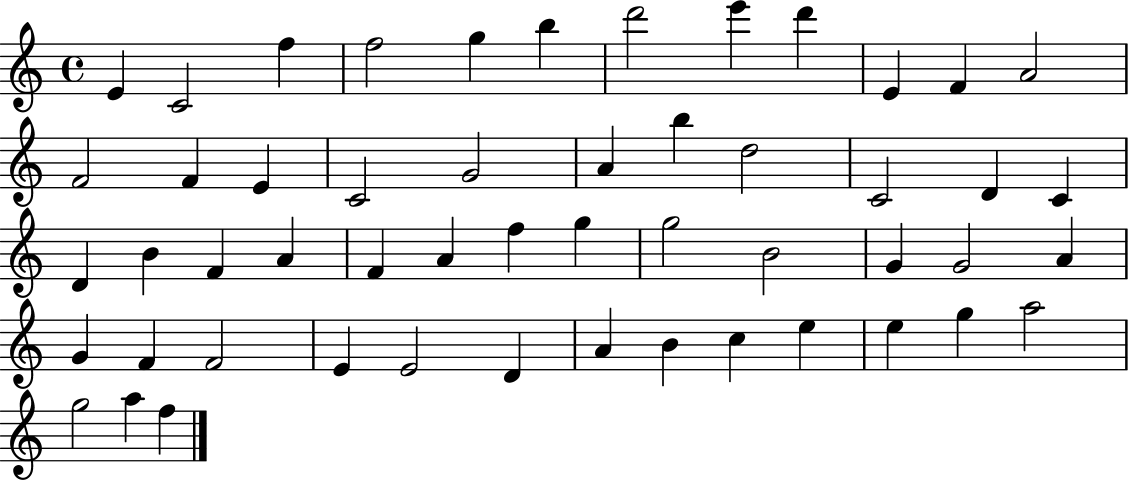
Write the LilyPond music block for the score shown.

{
  \clef treble
  \time 4/4
  \defaultTimeSignature
  \key c \major
  e'4 c'2 f''4 | f''2 g''4 b''4 | d'''2 e'''4 d'''4 | e'4 f'4 a'2 | \break f'2 f'4 e'4 | c'2 g'2 | a'4 b''4 d''2 | c'2 d'4 c'4 | \break d'4 b'4 f'4 a'4 | f'4 a'4 f''4 g''4 | g''2 b'2 | g'4 g'2 a'4 | \break g'4 f'4 f'2 | e'4 e'2 d'4 | a'4 b'4 c''4 e''4 | e''4 g''4 a''2 | \break g''2 a''4 f''4 | \bar "|."
}